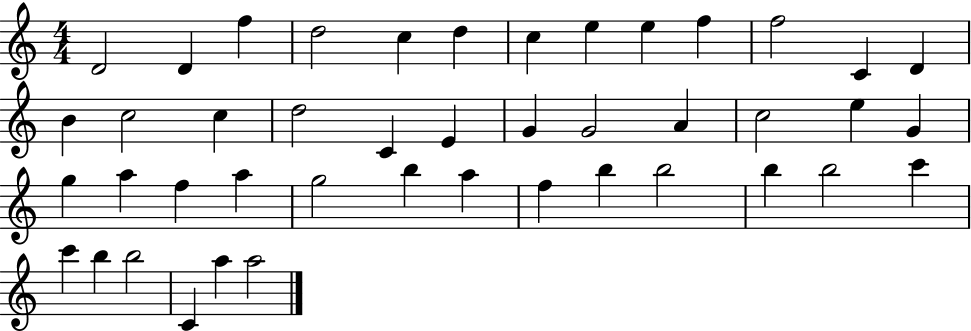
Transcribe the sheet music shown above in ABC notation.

X:1
T:
M:4/4
L:1/8
K:C
D4 D2 f2 | d4 c2 d2 | c2 e2 e2 f2 | f4 C2 D2 |
B2 c4 c2 | d4 C2 E2 | G2 G4 A2 | c4 e2 G2 |
g2 a2 f2 a2 | g4 b2 a2 | f2 b2 b4 | b2 b4 c'2 |
c'2 b2 b4 | C2 a2 a4 |]